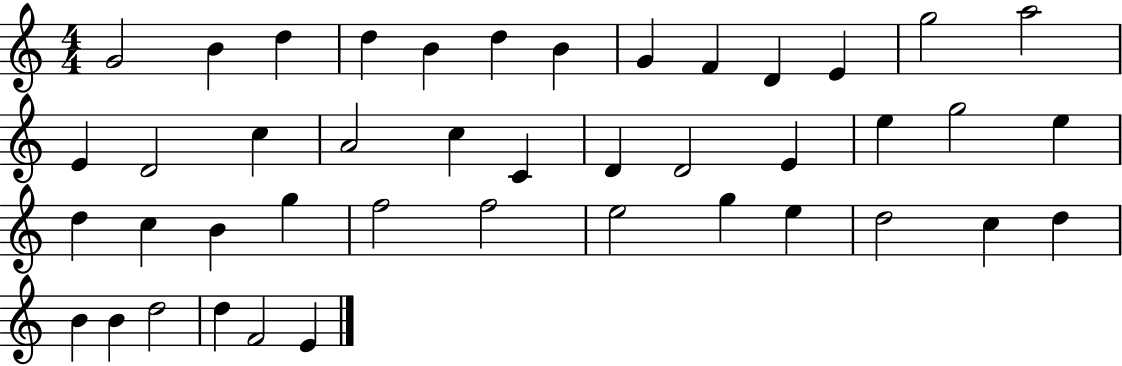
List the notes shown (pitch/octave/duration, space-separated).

G4/h B4/q D5/q D5/q B4/q D5/q B4/q G4/q F4/q D4/q E4/q G5/h A5/h E4/q D4/h C5/q A4/h C5/q C4/q D4/q D4/h E4/q E5/q G5/h E5/q D5/q C5/q B4/q G5/q F5/h F5/h E5/h G5/q E5/q D5/h C5/q D5/q B4/q B4/q D5/h D5/q F4/h E4/q